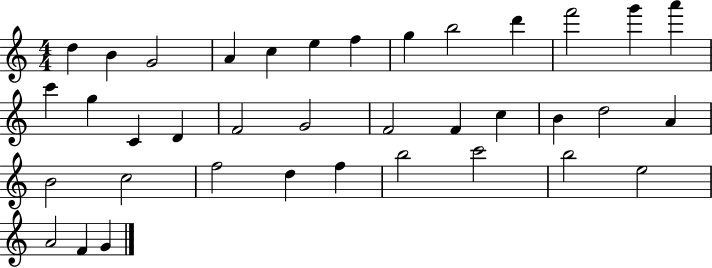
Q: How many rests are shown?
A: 0